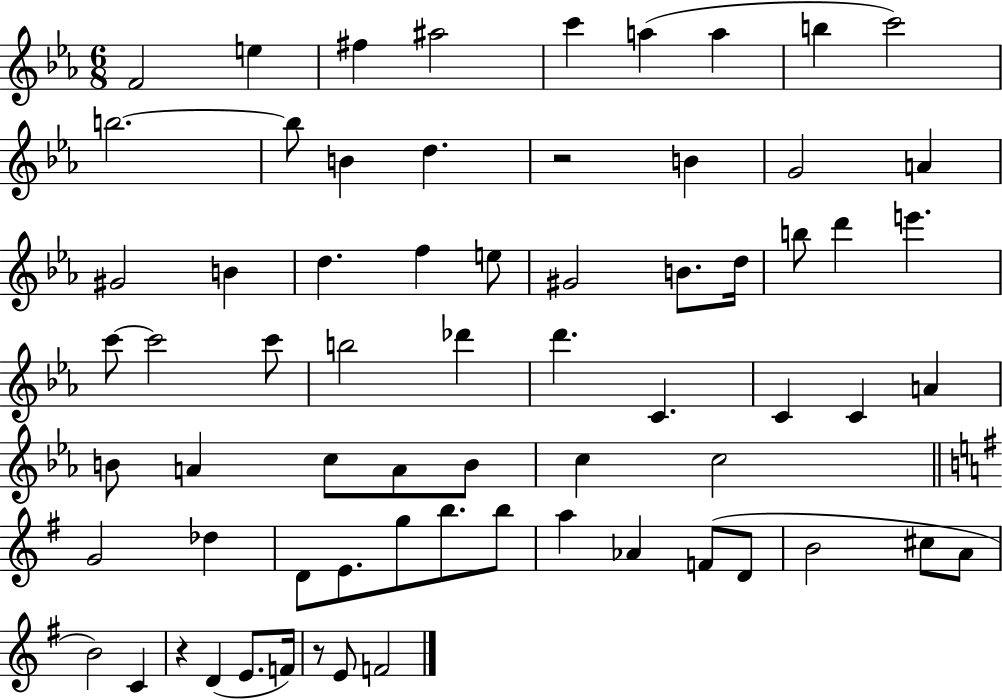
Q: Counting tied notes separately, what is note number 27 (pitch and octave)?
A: E6